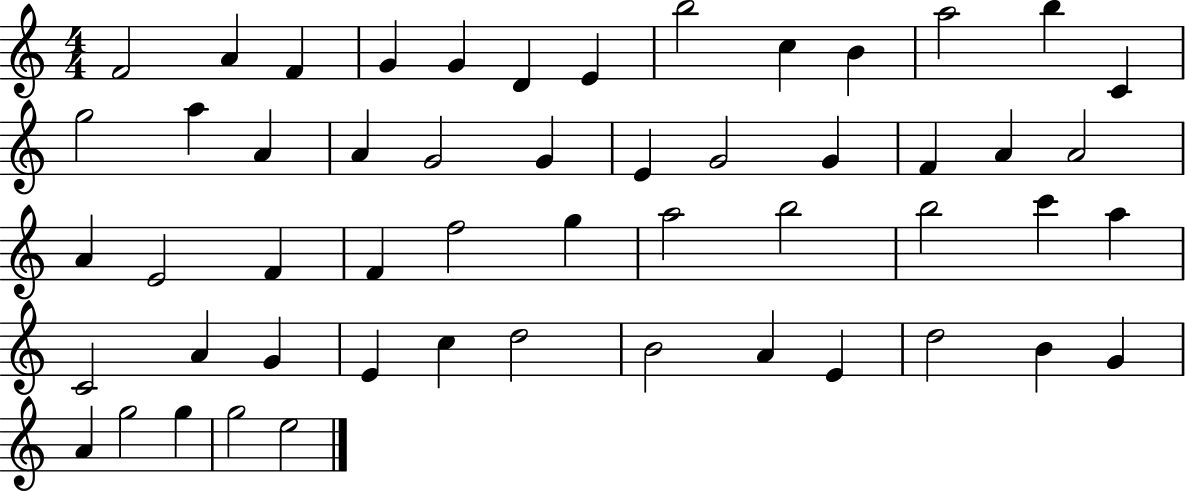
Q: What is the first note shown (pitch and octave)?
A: F4